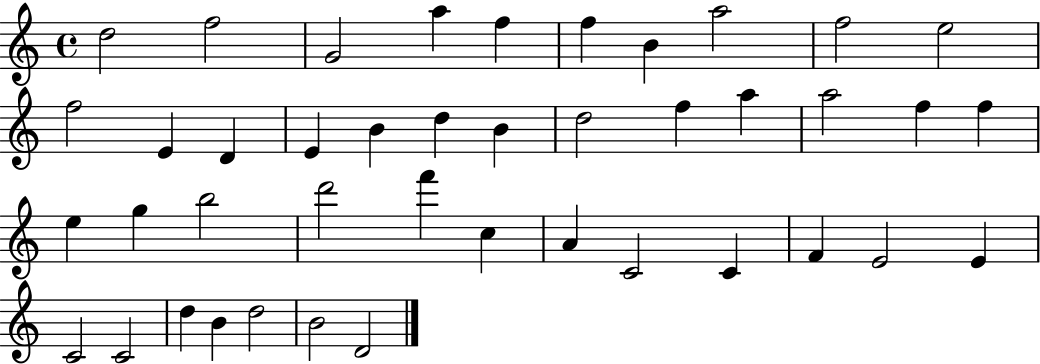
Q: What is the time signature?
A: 4/4